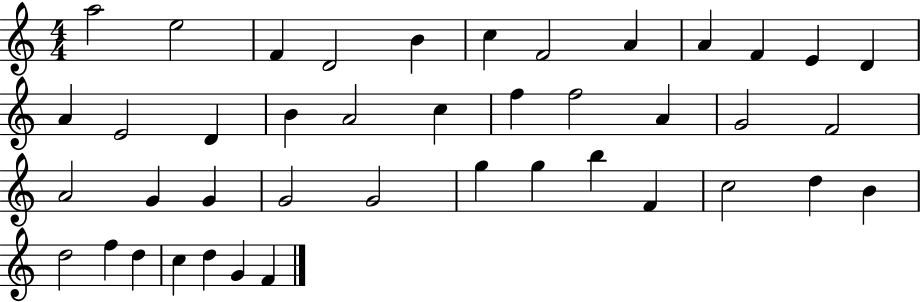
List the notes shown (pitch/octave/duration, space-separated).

A5/h E5/h F4/q D4/h B4/q C5/q F4/h A4/q A4/q F4/q E4/q D4/q A4/q E4/h D4/q B4/q A4/h C5/q F5/q F5/h A4/q G4/h F4/h A4/h G4/q G4/q G4/h G4/h G5/q G5/q B5/q F4/q C5/h D5/q B4/q D5/h F5/q D5/q C5/q D5/q G4/q F4/q